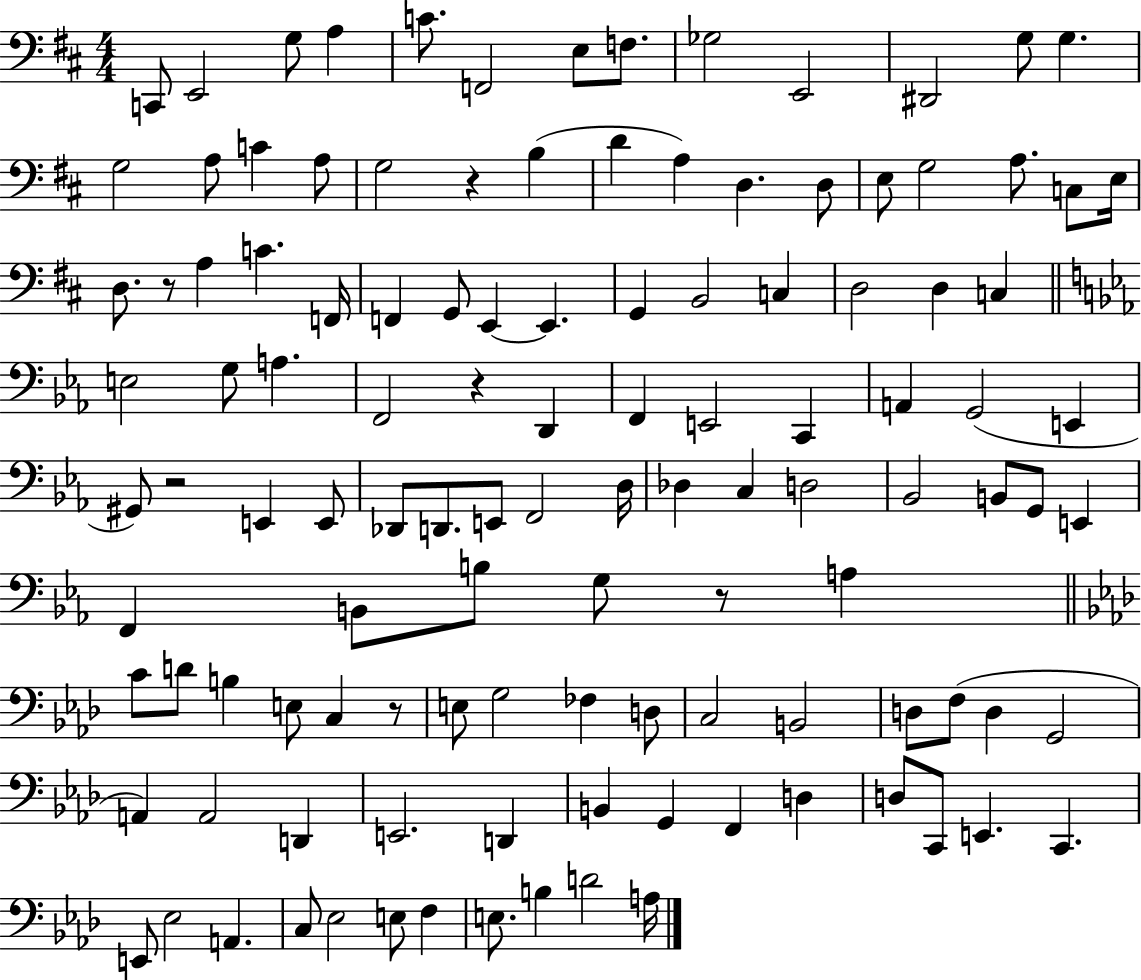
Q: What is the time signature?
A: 4/4